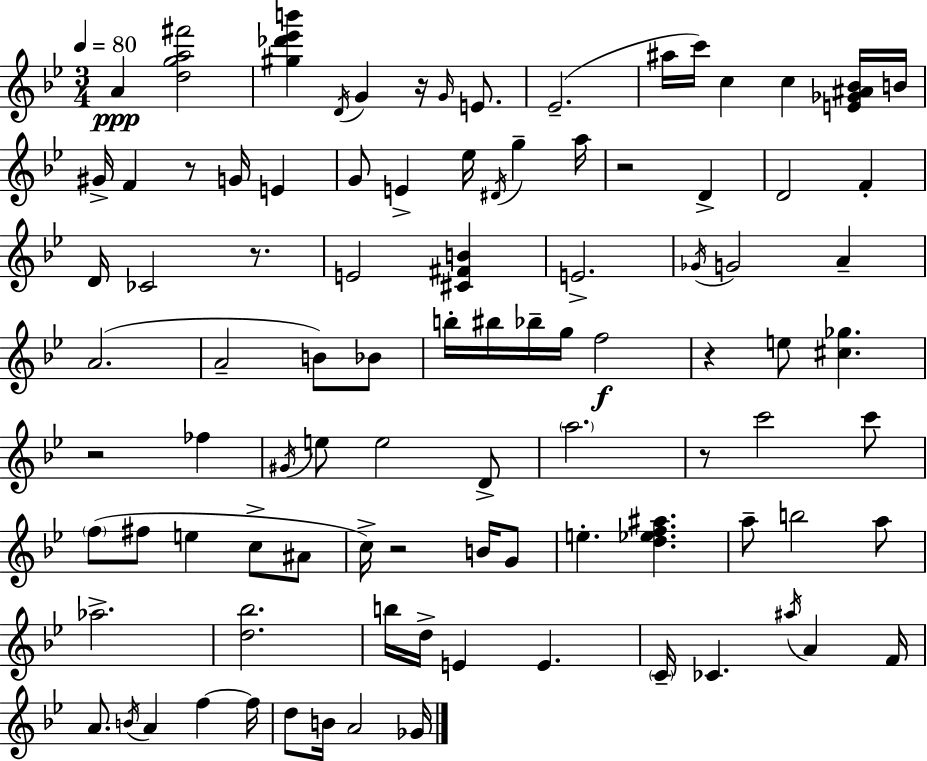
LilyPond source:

{
  \clef treble
  \numericTimeSignature
  \time 3/4
  \key bes \major
  \tempo 4 = 80
  a'4\ppp <d'' g'' a'' fis'''>2 | <gis'' des''' ees''' b'''>4 \acciaccatura { d'16 } g'4 r16 \grace { g'16 } e'8. | ees'2.--( | ais''16 c'''16) c''4 c''4 <e' ges' ais' bes'>16 b'16 | \break gis'16-> f'4 r8 g'16 e'4 | g'8 e'4-> ees''16 \acciaccatura { dis'16 } g''4-- a''16 | r2 d'4-> | d'2 f'4-. | \break d'16 ces'2 r8. | e'2 <cis' fis' b'>4 | e'2.-> | \acciaccatura { ges'16 } g'2 a'4-- | \break a'2.( | a'2-- b'8) bes'8 | b''16-. bis''16 bes''16-- g''16 f''2\f | r4 e''8 <cis'' ges''>4. | \break r2 fes''4 | \acciaccatura { gis'16 } e''8 e''2 d'8-> | \parenthesize a''2. | r8 c'''2 c'''8 | \break \parenthesize f''8( fis''8 e''4 c''8-> ais'8 | c''16->) r2 b'16 g'8 | e''4.-. <d'' ees'' f'' ais''>4. | a''8-- b''2 a''8 | \break aes''2.-> | <d'' bes''>2. | b''16 d''16-> e'4 e'4. | \parenthesize c'16-- ces'4. \acciaccatura { ais''16 } a'4 f'16 | \break a'8. \acciaccatura { b'16 } a'4 f''4~ f''16 | d''8 b'16 a'2 ges'16 | \bar "|."
}